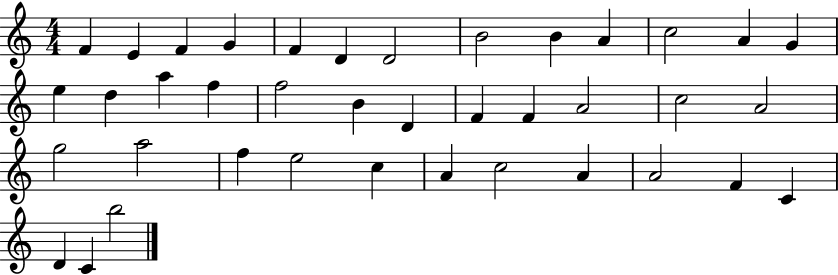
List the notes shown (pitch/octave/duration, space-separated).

F4/q E4/q F4/q G4/q F4/q D4/q D4/h B4/h B4/q A4/q C5/h A4/q G4/q E5/q D5/q A5/q F5/q F5/h B4/q D4/q F4/q F4/q A4/h C5/h A4/h G5/h A5/h F5/q E5/h C5/q A4/q C5/h A4/q A4/h F4/q C4/q D4/q C4/q B5/h